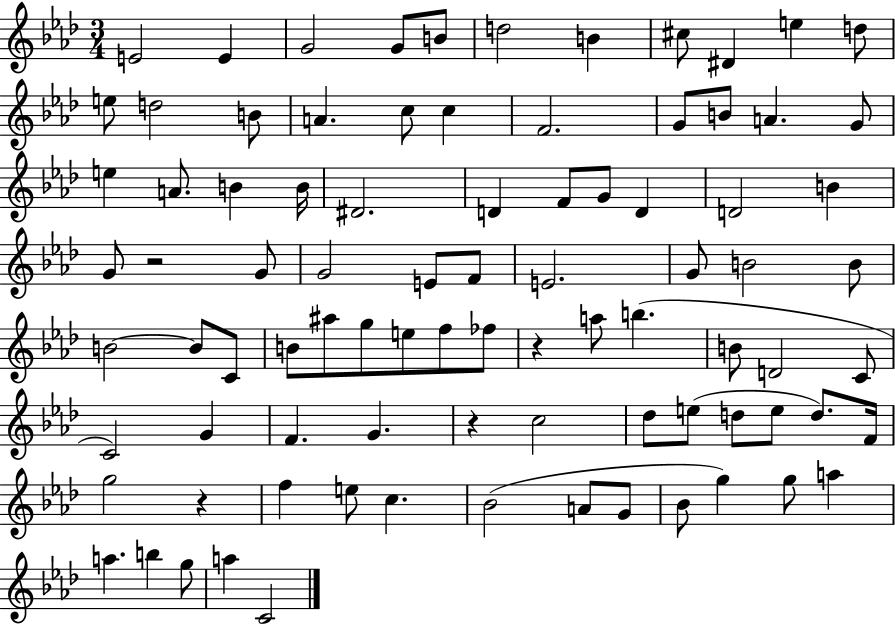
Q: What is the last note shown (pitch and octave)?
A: C4